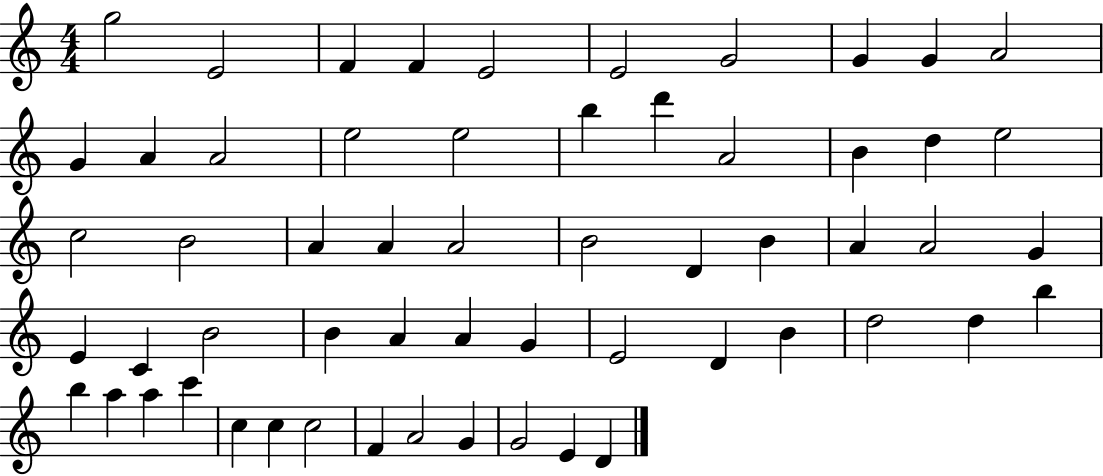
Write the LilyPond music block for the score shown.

{
  \clef treble
  \numericTimeSignature
  \time 4/4
  \key c \major
  g''2 e'2 | f'4 f'4 e'2 | e'2 g'2 | g'4 g'4 a'2 | \break g'4 a'4 a'2 | e''2 e''2 | b''4 d'''4 a'2 | b'4 d''4 e''2 | \break c''2 b'2 | a'4 a'4 a'2 | b'2 d'4 b'4 | a'4 a'2 g'4 | \break e'4 c'4 b'2 | b'4 a'4 a'4 g'4 | e'2 d'4 b'4 | d''2 d''4 b''4 | \break b''4 a''4 a''4 c'''4 | c''4 c''4 c''2 | f'4 a'2 g'4 | g'2 e'4 d'4 | \break \bar "|."
}